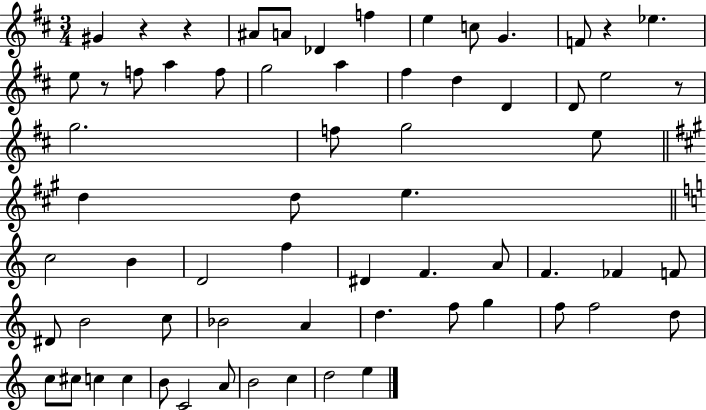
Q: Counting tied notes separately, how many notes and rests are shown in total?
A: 65